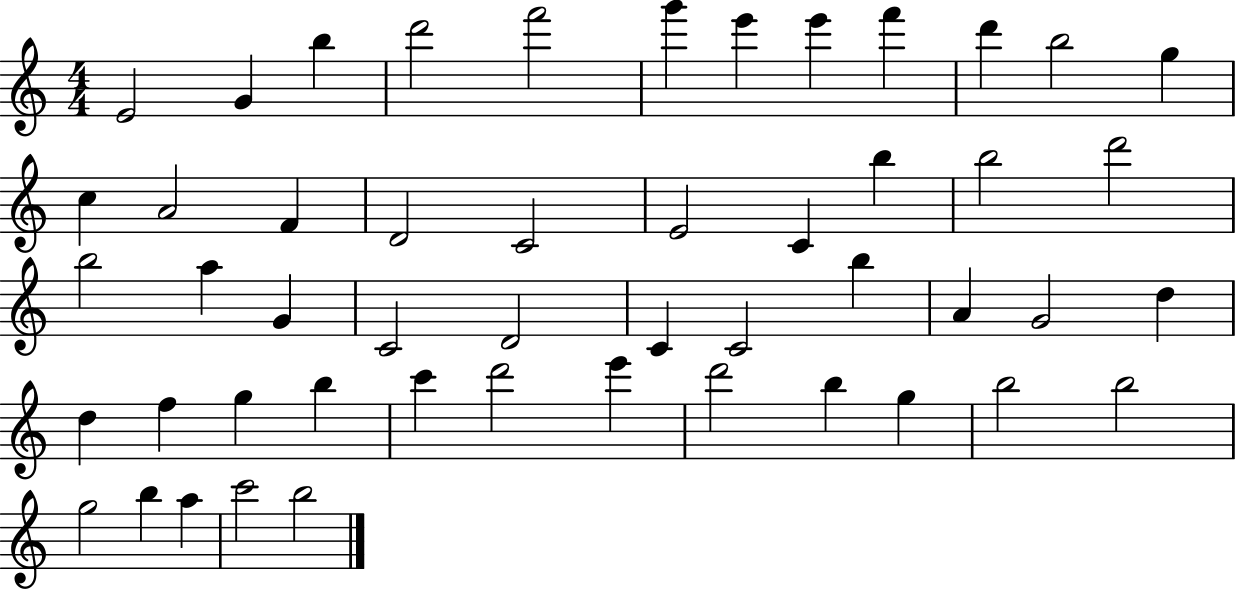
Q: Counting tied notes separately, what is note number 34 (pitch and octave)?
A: D5